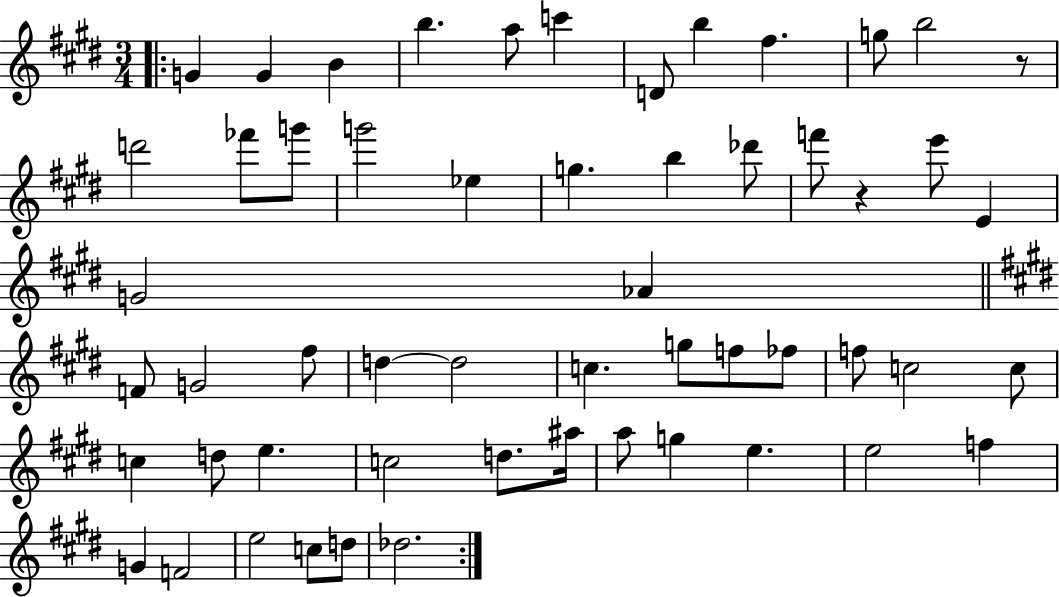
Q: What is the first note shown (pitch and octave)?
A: G4